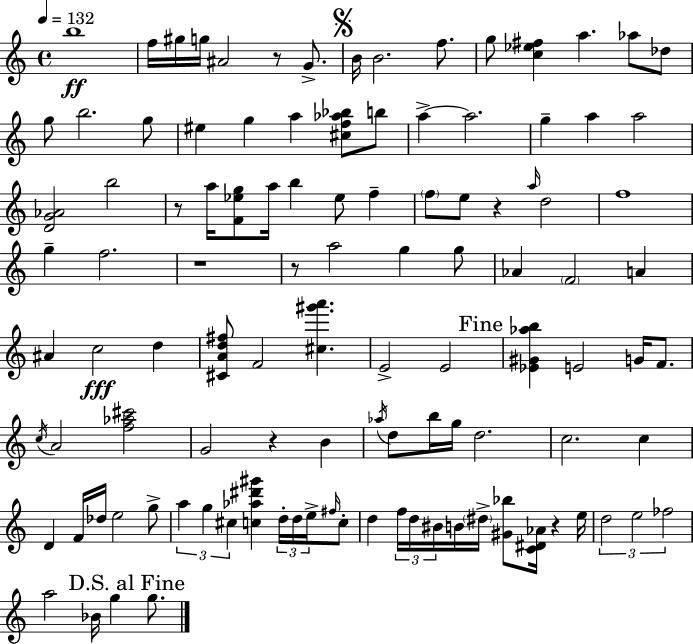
X:1
T:
M:C
L:1/8
Q:1/4=132
K:Am
!ff!b8 | f/2 ^g/2 =g/2 ^A4 z !accent!=G3/2 !segno!| B/2 B6 f3/2 | g [c_e^f]2 a3 _a _d |
g b6 g | ^e2 g2 a2 [^cf_a_b] =b | !accent!a2- a6 | !tenuto!g2 a2 a4 |
[DG_A]4 b4 | z a/2 [F_eg] a/2 b2 _e !tenuto!f2 | f e z2 {a/2} d4 | f8 |
!tenuto!g2 f6 | z8 | z a4 g2 g | _A2 F4 =A2 |
^A2 !fff!c4 d2 | [^CAd^f] =F4 [^c^g'a']3 | !accent!E4 E4 "^Fine"| [_E^G_ab]2 =E4 =G/2 F3/2 |
{/c/2} A4 [f_a^c']4 | G4 z2 B2 | {/_a/2} d b/2 g/2 d6 | c6 c2 |
D2 F/2 _d/2 e4 !accent!g | (3a2 g2 ^c2 [=c_a^d'^g']2 (3.=d/2 =d/2 !accent!e/2 {^f/2} .=c | d2 (3f/2 d/2 ^B/2 =B/2 !accent!^d/2 [^G_b] [C^D_A]/2 z2 e/2 | (3d4 e4 _f4 |
a4 _B/2 g2 g3/2 "^D.S. al Fine"|]